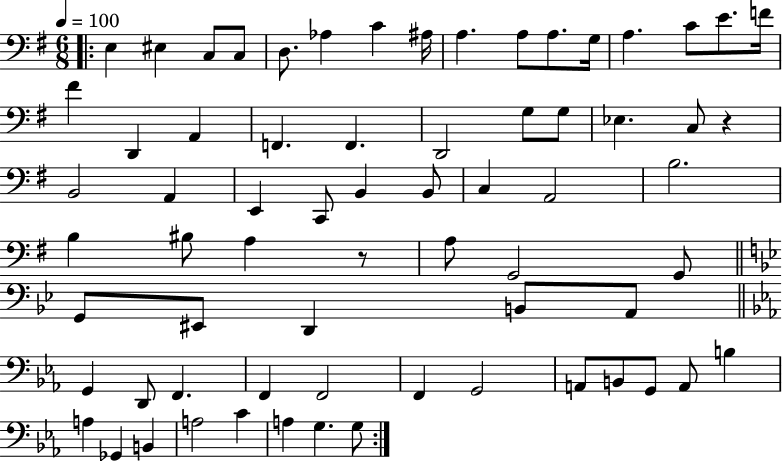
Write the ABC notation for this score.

X:1
T:
M:6/8
L:1/8
Q:1/4=100
K:G clef=bass
|: E,2 ^E,2 C, C, | D,3/2 _A,2 C2 ^A,/2 | A,3 A, A,3/2 G,/2 | A,3 C E3/2 =F/2 |
F2 D,,2 A,,2 | =F,,3 =F,,3 | D,,4 G, G, | _E,3 C, z2 |
B,,4 A,,2 | E,,2 C,, B,,2 B,, | C,2 A,,4 | B,6 |
B,2 ^B, A,2 z | A, G,,4 G,, ||
K:Bb clef=bass
G,, ^E,, D,,2 =B,, A,, ||
K:Cm clef=bass
G,,2 D,, F,,3 | F,,2 F,,4 | F,,2 G,,4 | =A,, =B,, G,, =A,, =B,2 |
=A,2 _G,,2 =B,,2 | =A,4 C2 | =A,2 G,3 G, :|